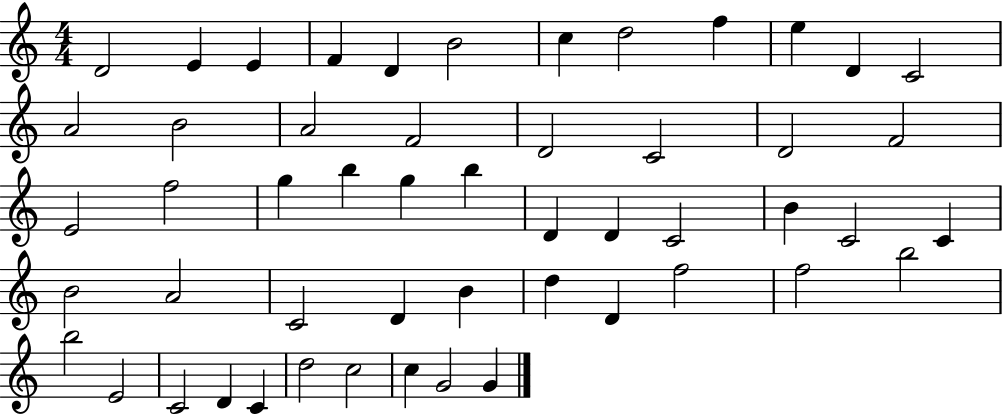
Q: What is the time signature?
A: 4/4